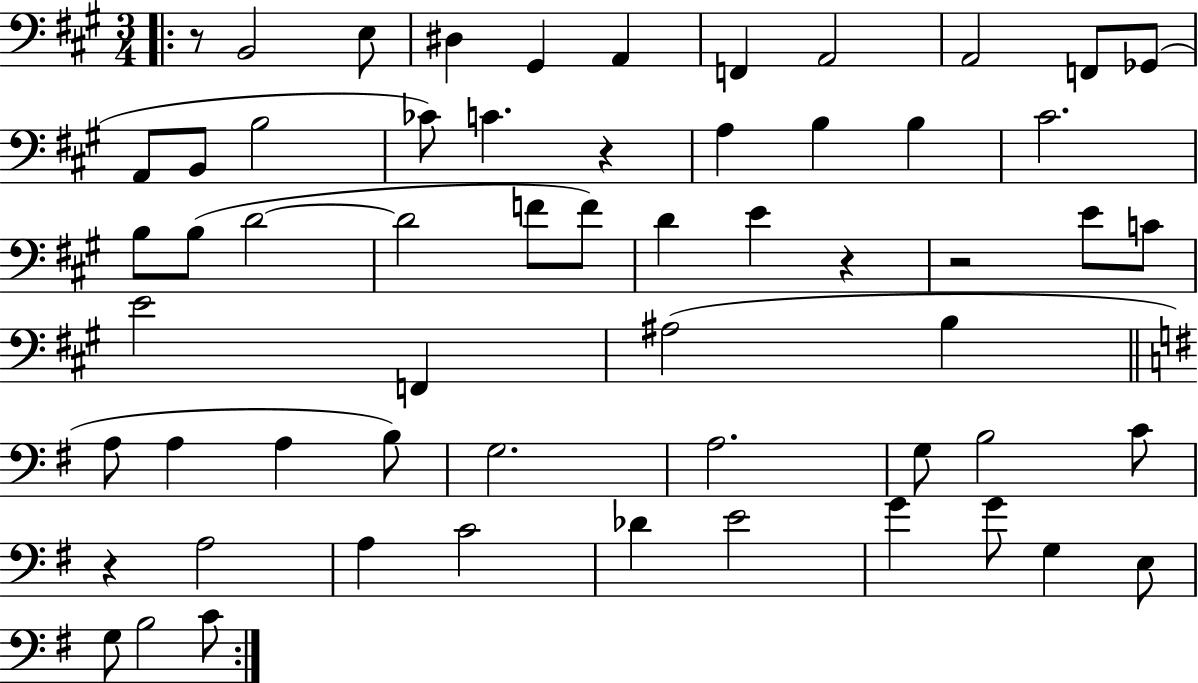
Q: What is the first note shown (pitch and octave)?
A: B2